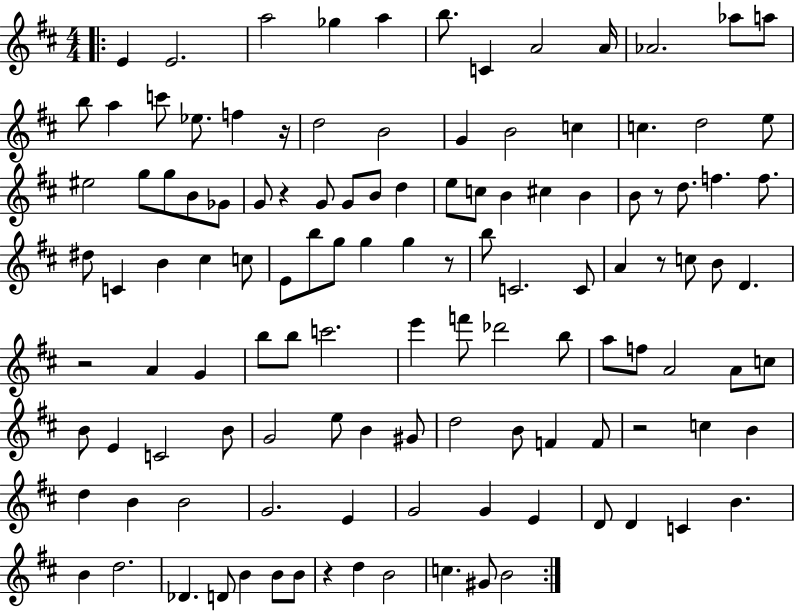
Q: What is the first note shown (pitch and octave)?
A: E4